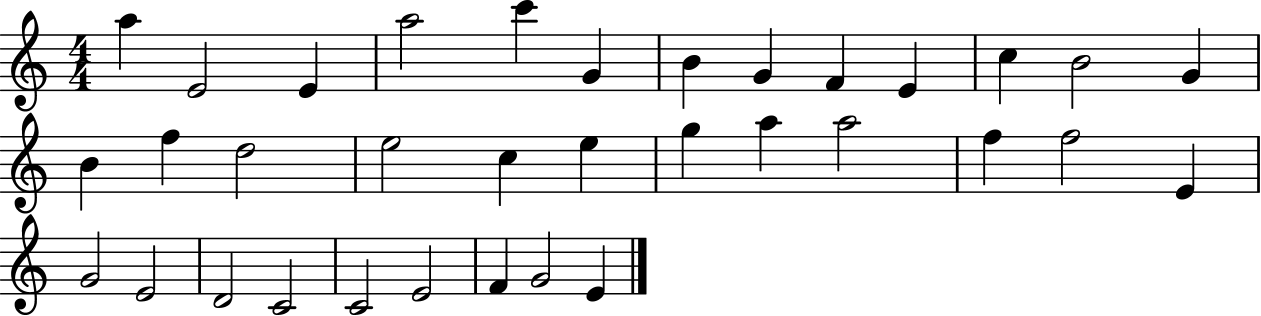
{
  \clef treble
  \numericTimeSignature
  \time 4/4
  \key c \major
  a''4 e'2 e'4 | a''2 c'''4 g'4 | b'4 g'4 f'4 e'4 | c''4 b'2 g'4 | \break b'4 f''4 d''2 | e''2 c''4 e''4 | g''4 a''4 a''2 | f''4 f''2 e'4 | \break g'2 e'2 | d'2 c'2 | c'2 e'2 | f'4 g'2 e'4 | \break \bar "|."
}